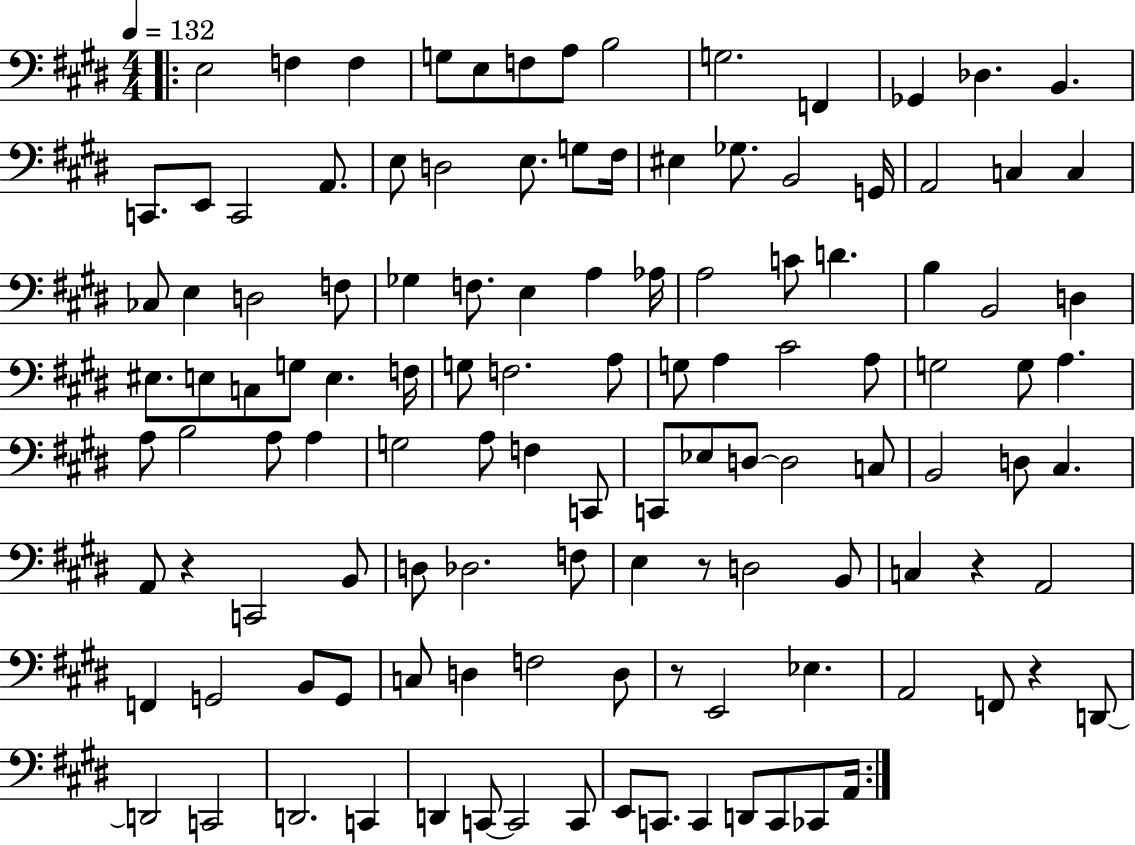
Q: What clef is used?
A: bass